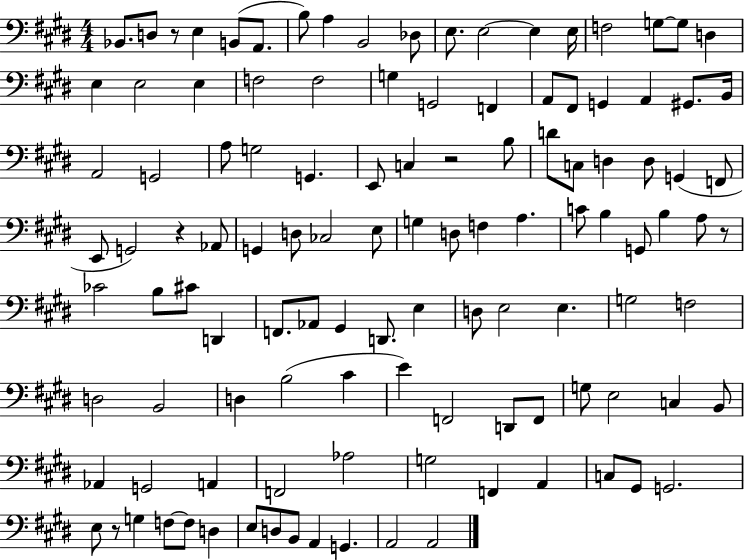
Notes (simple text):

Bb2/e. D3/e R/e E3/q B2/e A2/e. B3/e A3/q B2/h Db3/e E3/e. E3/h E3/q E3/s F3/h G3/e G3/e D3/q E3/q E3/h E3/q F3/h F3/h G3/q G2/h F2/q A2/e F#2/e G2/q A2/q G#2/e. B2/s A2/h G2/h A3/e G3/h G2/q. E2/e C3/q R/h B3/e D4/e C3/e D3/q D3/e G2/q F2/e E2/e G2/h R/q Ab2/e G2/q D3/e Cb3/h E3/e G3/q D3/e F3/q A3/q. C4/e B3/q G2/e B3/q A3/e R/e Cb4/h B3/e C#4/e D2/q F2/e. Ab2/e G#2/q D2/e. E3/q D3/e E3/h E3/q. G3/h F3/h D3/h B2/h D3/q B3/h C#4/q E4/q F2/h D2/e F2/e G3/e E3/h C3/q B2/e Ab2/q G2/h A2/q F2/h Ab3/h G3/h F2/q A2/q C3/e G#2/e G2/h. E3/e R/e G3/q F3/e F3/e D3/q E3/e D3/e B2/e A2/q G2/q. A2/h A2/h